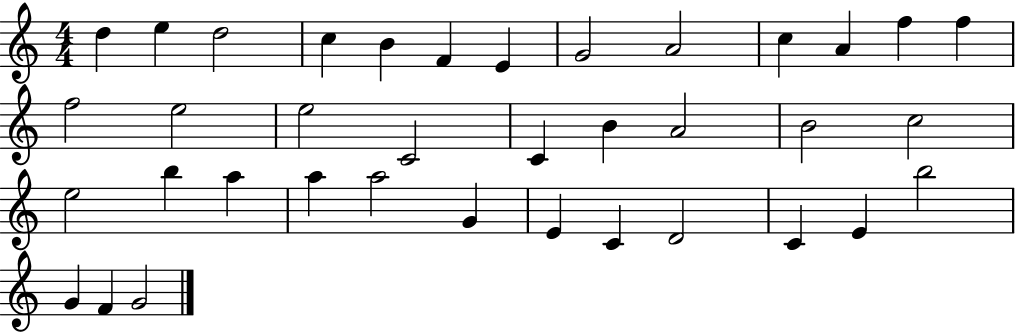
{
  \clef treble
  \numericTimeSignature
  \time 4/4
  \key c \major
  d''4 e''4 d''2 | c''4 b'4 f'4 e'4 | g'2 a'2 | c''4 a'4 f''4 f''4 | \break f''2 e''2 | e''2 c'2 | c'4 b'4 a'2 | b'2 c''2 | \break e''2 b''4 a''4 | a''4 a''2 g'4 | e'4 c'4 d'2 | c'4 e'4 b''2 | \break g'4 f'4 g'2 | \bar "|."
}